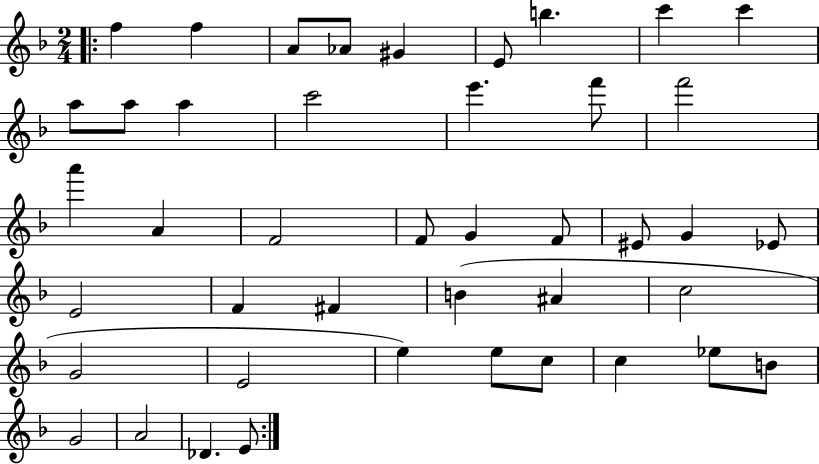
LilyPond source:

{
  \clef treble
  \numericTimeSignature
  \time 2/4
  \key f \major
  \repeat volta 2 { \bar ".|:" f''4 f''4 | a'8 aes'8 gis'4 | e'8 b''4. | c'''4 c'''4 | \break a''8 a''8 a''4 | c'''2 | e'''4. f'''8 | f'''2 | \break a'''4 a'4 | f'2 | f'8 g'4 f'8 | eis'8 g'4 ees'8 | \break e'2 | f'4 fis'4 | b'4( ais'4 | c''2 | \break g'2 | e'2 | e''4) e''8 c''8 | c''4 ees''8 b'8 | \break g'2 | a'2 | des'4. e'8 | }
}